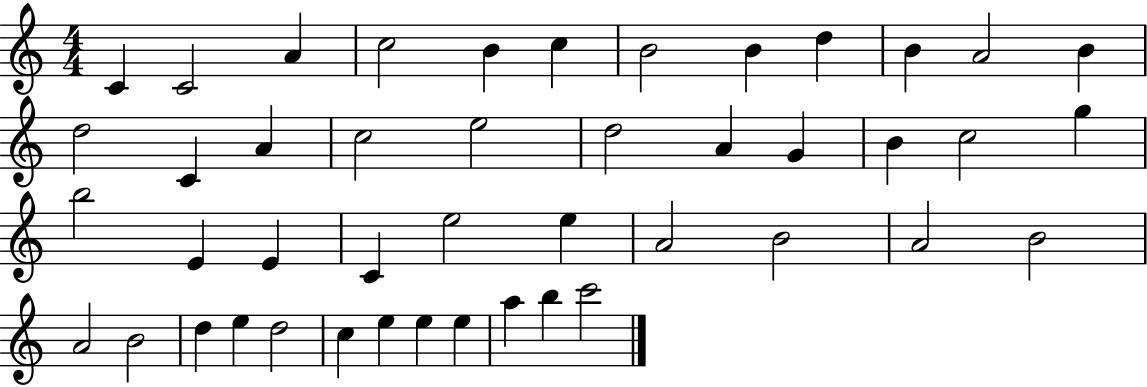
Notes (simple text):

C4/q C4/h A4/q C5/h B4/q C5/q B4/h B4/q D5/q B4/q A4/h B4/q D5/h C4/q A4/q C5/h E5/h D5/h A4/q G4/q B4/q C5/h G5/q B5/h E4/q E4/q C4/q E5/h E5/q A4/h B4/h A4/h B4/h A4/h B4/h D5/q E5/q D5/h C5/q E5/q E5/q E5/q A5/q B5/q C6/h